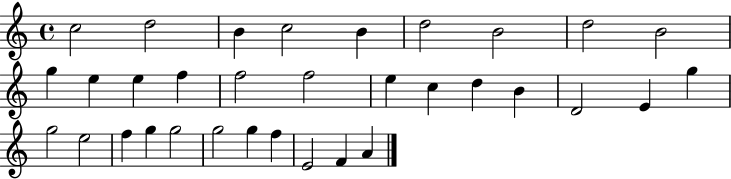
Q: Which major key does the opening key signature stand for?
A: C major